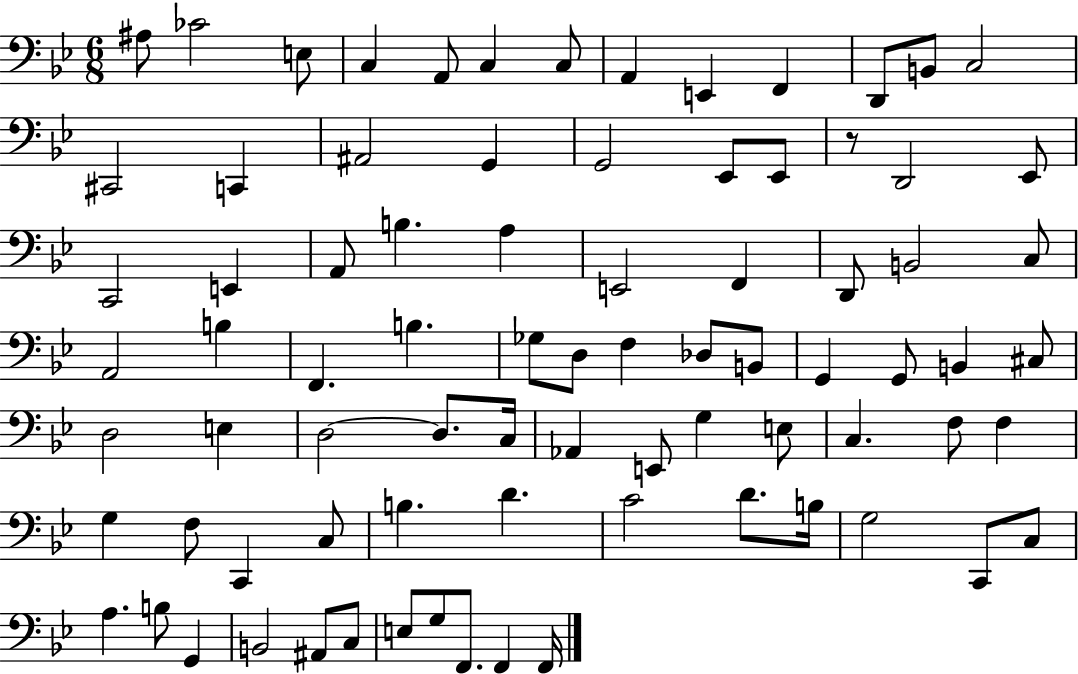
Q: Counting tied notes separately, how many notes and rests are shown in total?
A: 81